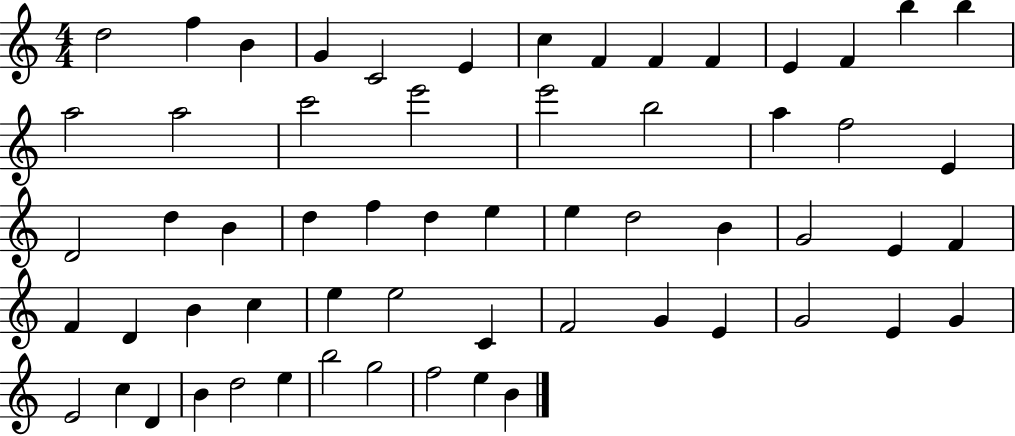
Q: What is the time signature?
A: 4/4